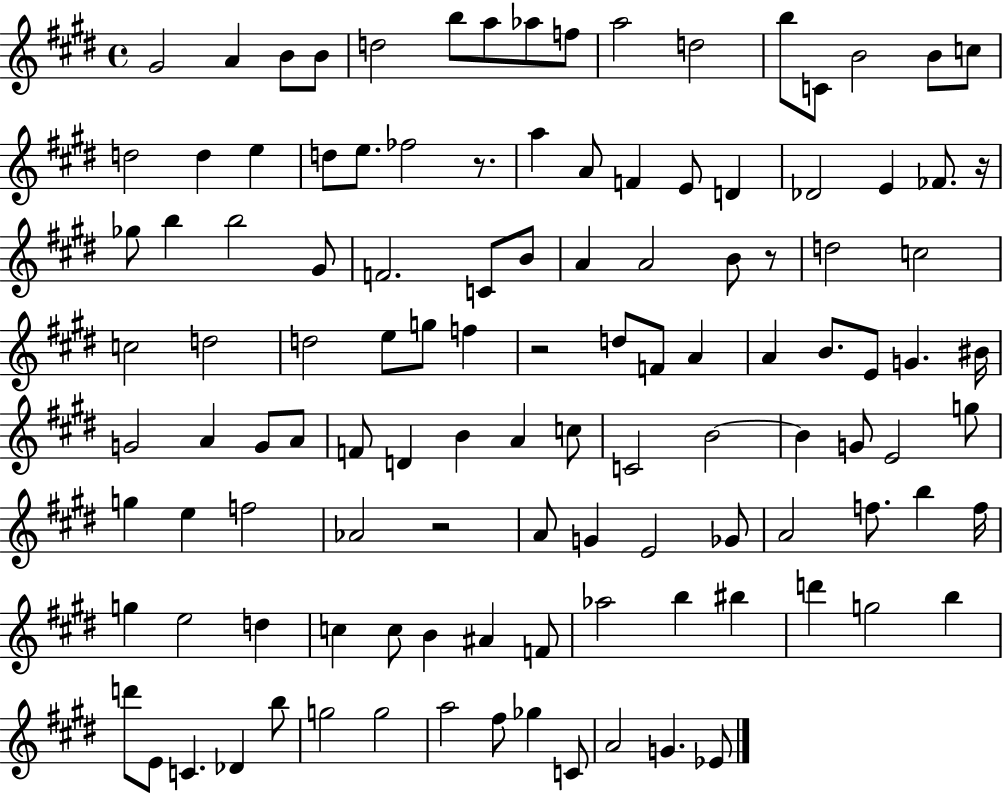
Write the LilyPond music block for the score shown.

{
  \clef treble
  \time 4/4
  \defaultTimeSignature
  \key e \major
  gis'2 a'4 b'8 b'8 | d''2 b''8 a''8 aes''8 f''8 | a''2 d''2 | b''8 c'8 b'2 b'8 c''8 | \break d''2 d''4 e''4 | d''8 e''8. fes''2 r8. | a''4 a'8 f'4 e'8 d'4 | des'2 e'4 fes'8. r16 | \break ges''8 b''4 b''2 gis'8 | f'2. c'8 b'8 | a'4 a'2 b'8 r8 | d''2 c''2 | \break c''2 d''2 | d''2 e''8 g''8 f''4 | r2 d''8 f'8 a'4 | a'4 b'8. e'8 g'4. bis'16 | \break g'2 a'4 g'8 a'8 | f'8 d'4 b'4 a'4 c''8 | c'2 b'2~ | b'4 g'8 e'2 g''8 | \break g''4 e''4 f''2 | aes'2 r2 | a'8 g'4 e'2 ges'8 | a'2 f''8. b''4 f''16 | \break g''4 e''2 d''4 | c''4 c''8 b'4 ais'4 f'8 | aes''2 b''4 bis''4 | d'''4 g''2 b''4 | \break d'''8 e'8 c'4. des'4 b''8 | g''2 g''2 | a''2 fis''8 ges''4 c'8 | a'2 g'4. ees'8 | \break \bar "|."
}